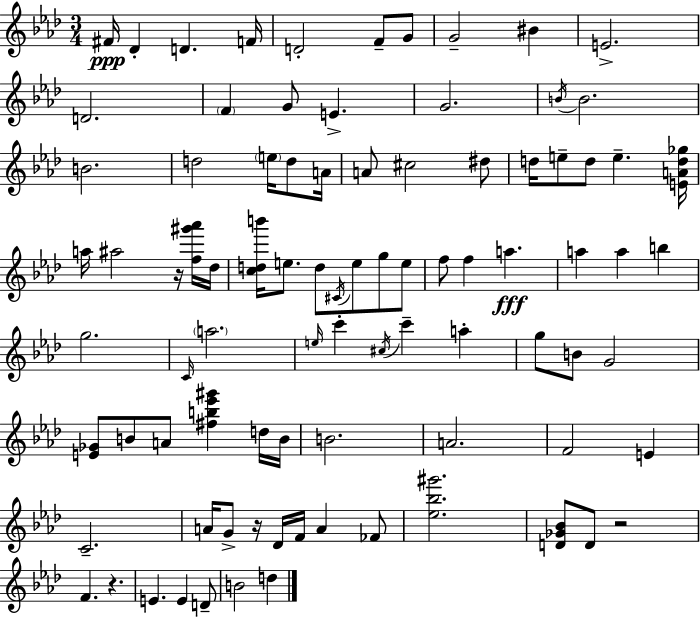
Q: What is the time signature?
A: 3/4